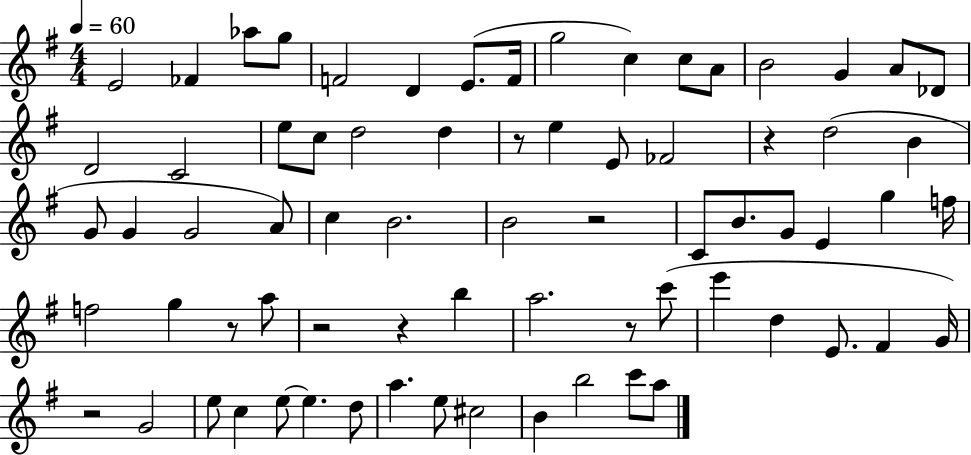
X:1
T:
M:4/4
L:1/8
Q:1/4=60
K:G
E4 _F2 _a g | =F4 D2 (E3/2 =F/2 | g4 c2) c A | B4 G2 A _D |
D4 C4 | e c d4 d2 | z e2 E _F4 | z2 (d4 B2 |
G G2 G4 A) | c2 B6 | B4 z4 | C B3/2 G E2 g2 =f/2 |
=f4 g2 z a | z4 z2 b2 | a6 z (c' | e'2 d2 E3/2 F2 G/2) |
z4 G4 | e c2 e- e3 d | a3 e ^c4 | B2 b4 c' a |]